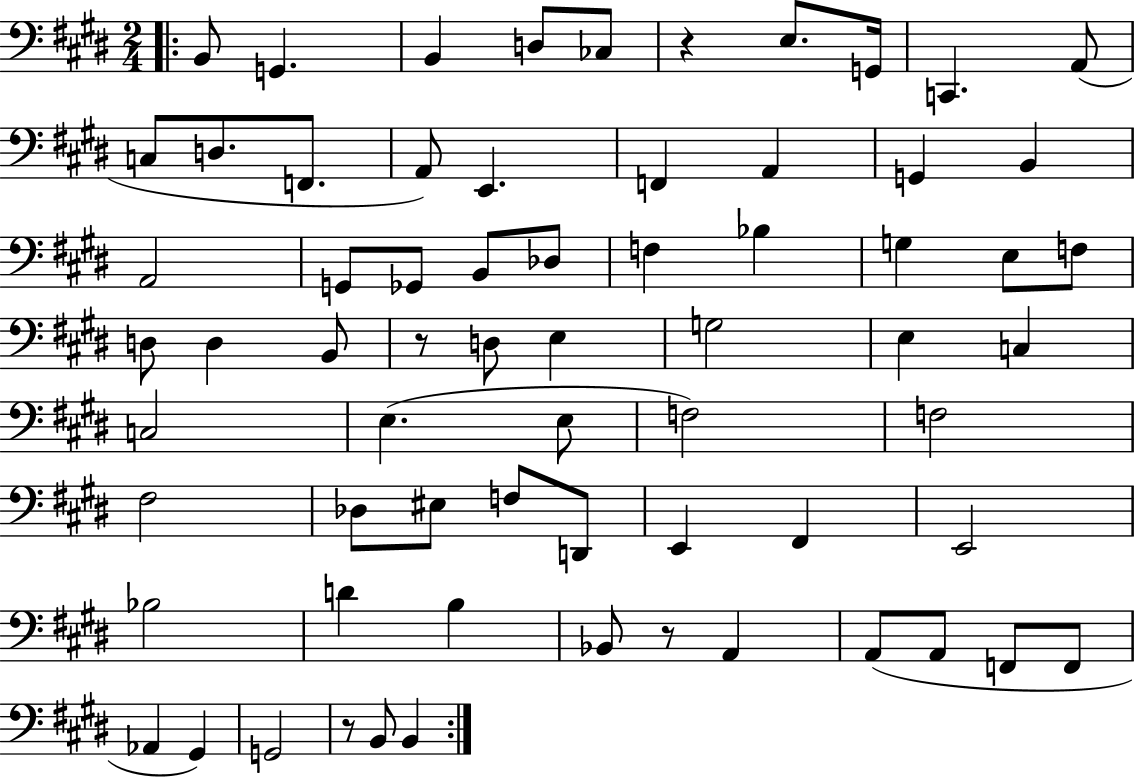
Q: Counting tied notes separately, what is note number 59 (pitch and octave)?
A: Ab2